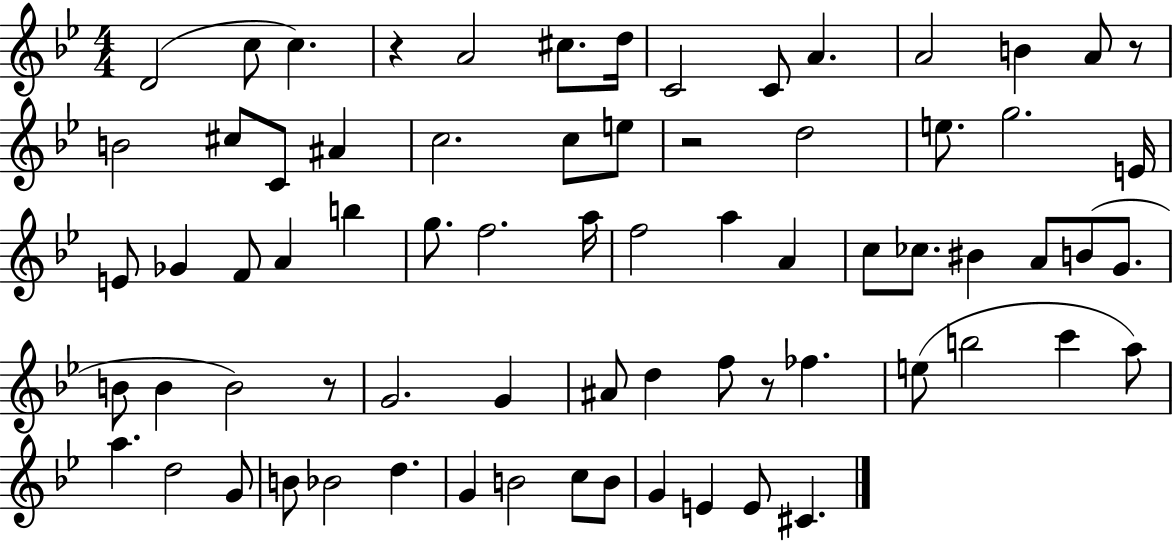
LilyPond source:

{
  \clef treble
  \numericTimeSignature
  \time 4/4
  \key bes \major
  d'2( c''8 c''4.) | r4 a'2 cis''8. d''16 | c'2 c'8 a'4. | a'2 b'4 a'8 r8 | \break b'2 cis''8 c'8 ais'4 | c''2. c''8 e''8 | r2 d''2 | e''8. g''2. e'16 | \break e'8 ges'4 f'8 a'4 b''4 | g''8. f''2. a''16 | f''2 a''4 a'4 | c''8 ces''8. bis'4 a'8 b'8( g'8. | \break b'8 b'4 b'2) r8 | g'2. g'4 | ais'8 d''4 f''8 r8 fes''4. | e''8( b''2 c'''4 a''8) | \break a''4. d''2 g'8 | b'8 bes'2 d''4. | g'4 b'2 c''8 b'8 | g'4 e'4 e'8 cis'4. | \break \bar "|."
}